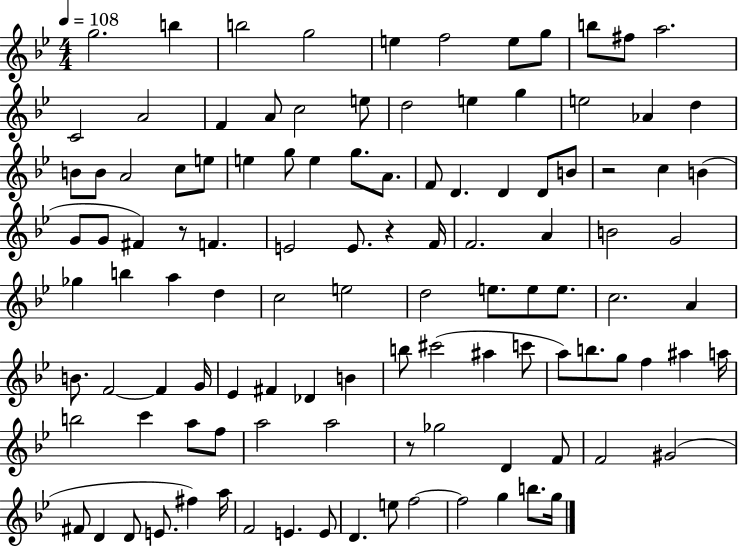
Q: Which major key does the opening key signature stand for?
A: Bb major